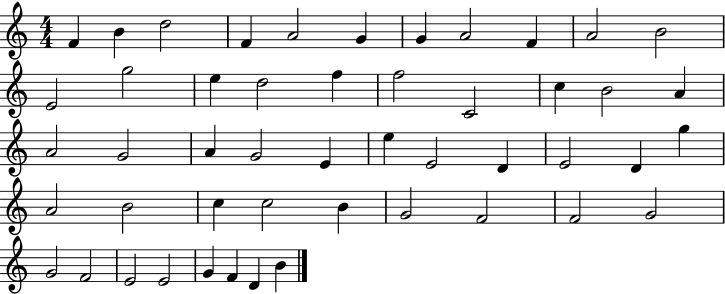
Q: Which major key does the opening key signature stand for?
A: C major